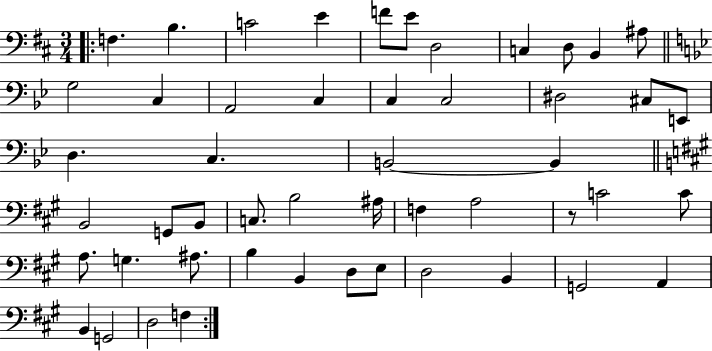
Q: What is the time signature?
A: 3/4